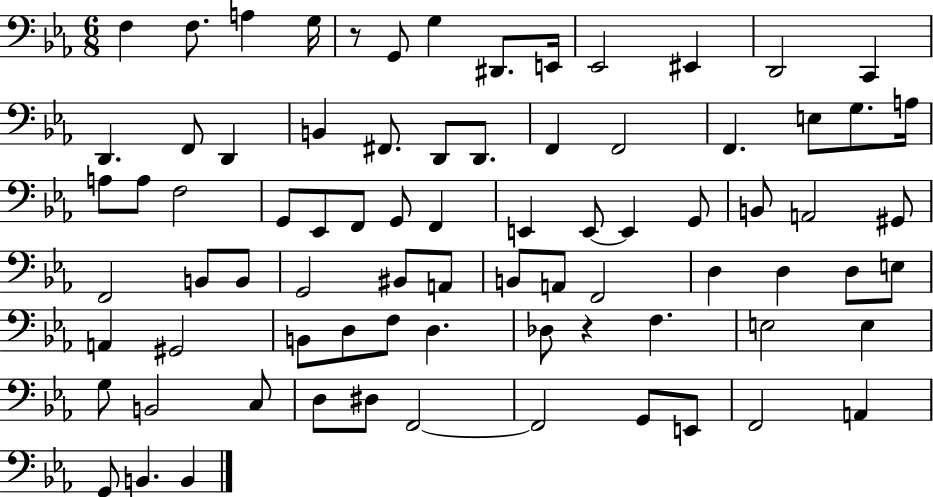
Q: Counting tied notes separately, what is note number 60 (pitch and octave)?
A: Db3